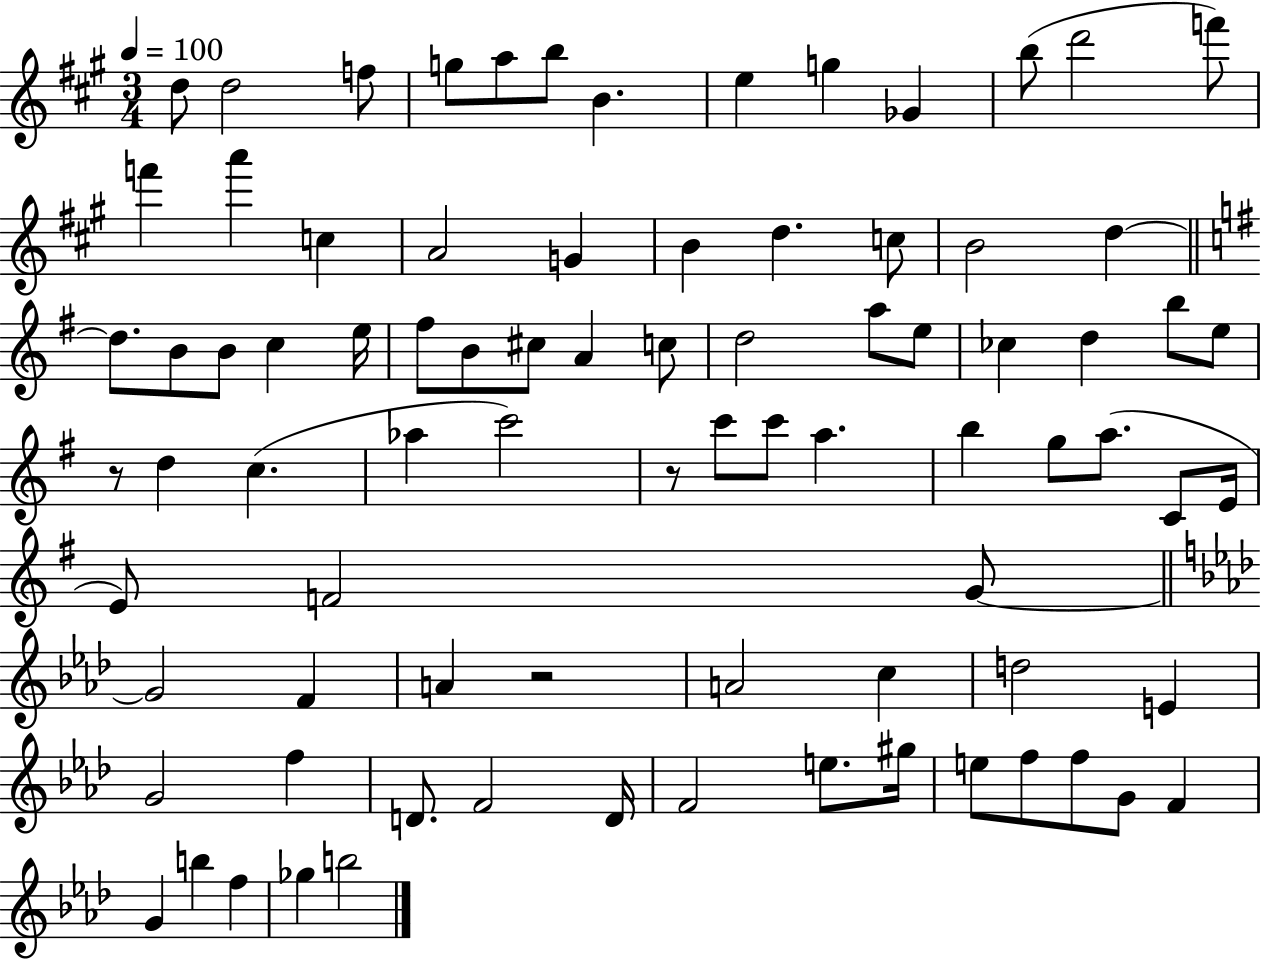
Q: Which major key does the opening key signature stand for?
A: A major